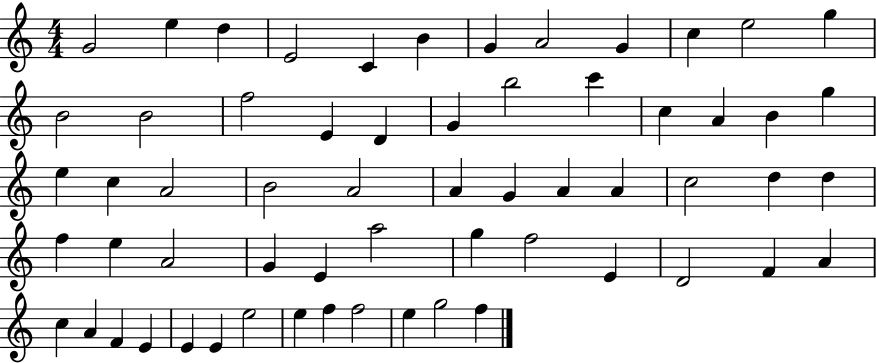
G4/h E5/q D5/q E4/h C4/q B4/q G4/q A4/h G4/q C5/q E5/h G5/q B4/h B4/h F5/h E4/q D4/q G4/q B5/h C6/q C5/q A4/q B4/q G5/q E5/q C5/q A4/h B4/h A4/h A4/q G4/q A4/q A4/q C5/h D5/q D5/q F5/q E5/q A4/h G4/q E4/q A5/h G5/q F5/h E4/q D4/h F4/q A4/q C5/q A4/q F4/q E4/q E4/q E4/q E5/h E5/q F5/q F5/h E5/q G5/h F5/q